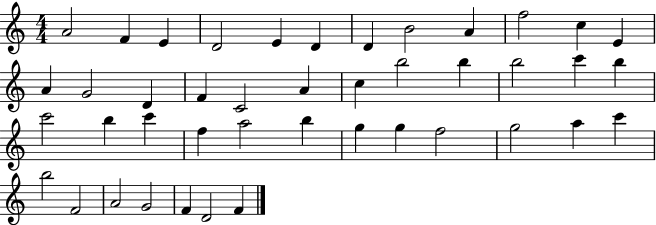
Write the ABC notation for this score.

X:1
T:
M:4/4
L:1/8
K:C
A4 F2 E2 | D4 E2 D2 | D2 B4 A2 | f4 c2 E2 |
A2 G4 D2 | F2 C4 A2 | c2 b4 b2 | b4 c'2 b2 |
c'4 b2 c'2 | f2 a4 b2 | g2 g2 f4 | g4 a2 c'2 |
b4 F4 | A4 G4 | F2 D4 F2 |]